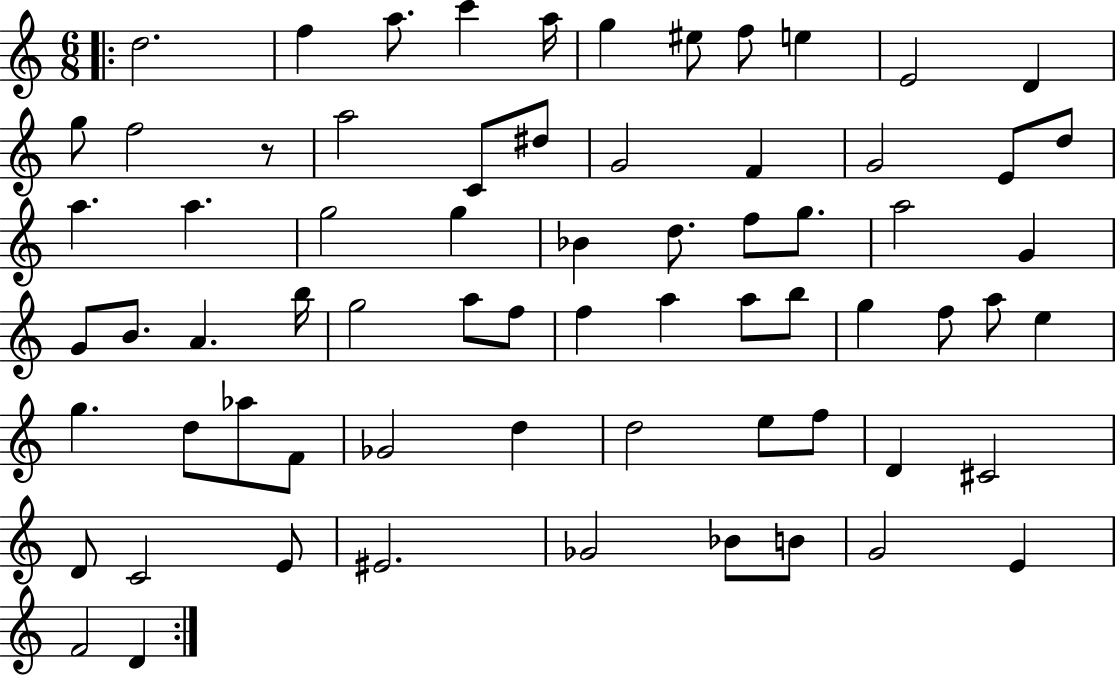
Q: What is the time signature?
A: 6/8